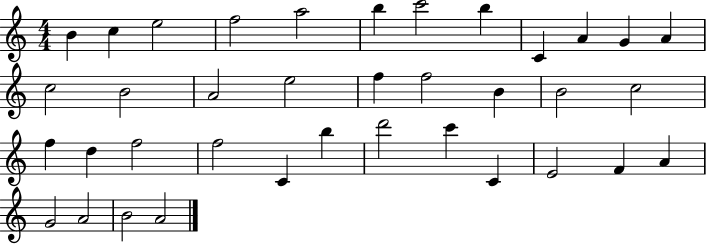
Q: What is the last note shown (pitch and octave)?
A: A4